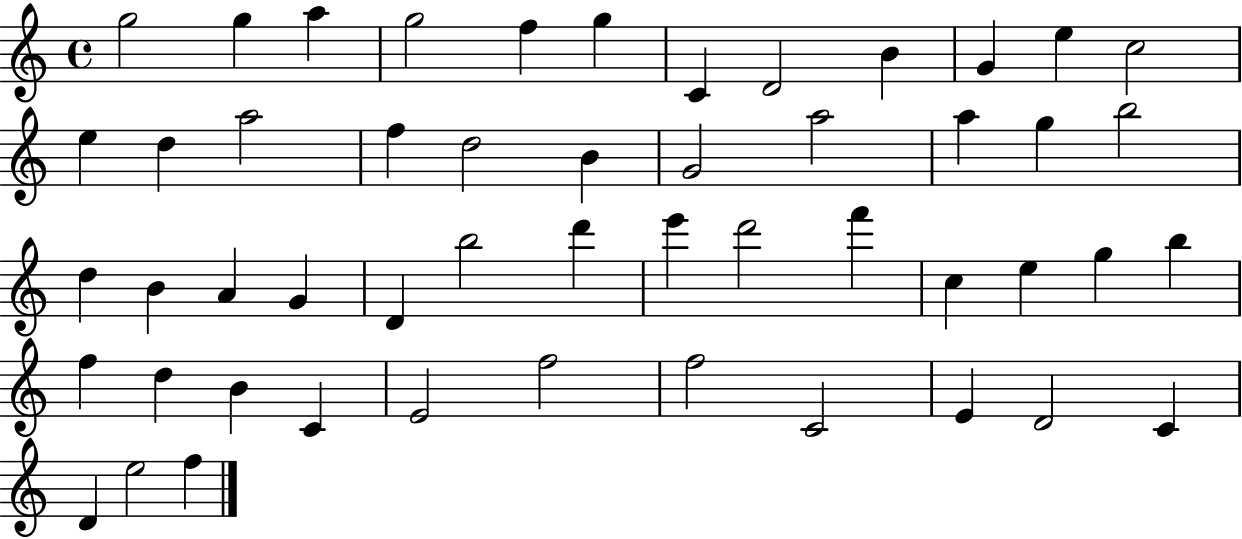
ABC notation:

X:1
T:
M:C
L:1/8
K:C
g4 g2 a2 | g4 f2 g2 | C2 D4 B2 | G2 e2 c4 |
e2 d2 a4 | f2 d4 B2 | G4 a4 | a2 g2 b4 |
d2 B2 A2 G2 | D2 b4 d'2 | e'2 d'4 f'2 | c2 e2 g2 b2 |
f2 d2 B2 C2 | E4 f4 | f4 C4 | E2 D4 C2 |
D2 e4 f2 |]